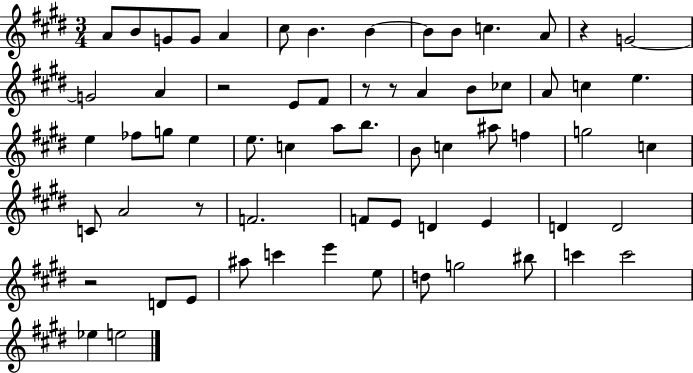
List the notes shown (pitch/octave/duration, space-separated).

A4/e B4/e G4/e G4/e A4/q C#5/e B4/q. B4/q B4/e B4/e C5/q. A4/e R/q G4/h G4/h A4/q R/h E4/e F#4/e R/e R/e A4/q B4/e Cb5/e A4/e C5/q E5/q. E5/q Fb5/e G5/e E5/q E5/e. C5/q A5/e B5/e. B4/e C5/q A#5/e F5/q G5/h C5/q C4/e A4/h R/e F4/h. F4/e E4/e D4/q E4/q D4/q D4/h R/h D4/e E4/e A#5/e C6/q E6/q E5/e D5/e G5/h B#5/e C6/q C6/h Eb5/q E5/h